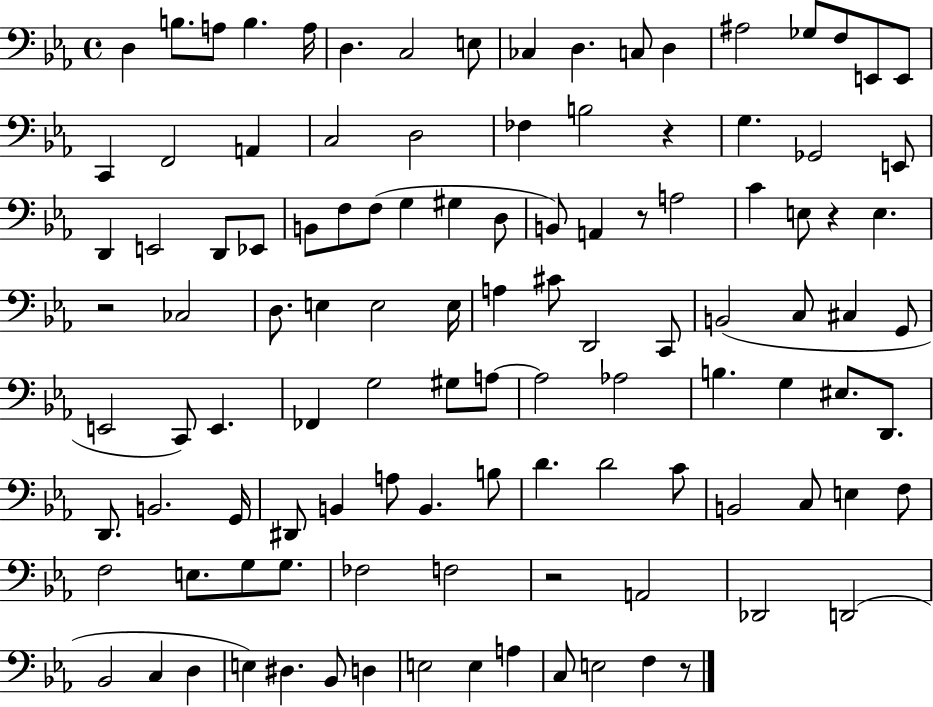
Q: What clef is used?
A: bass